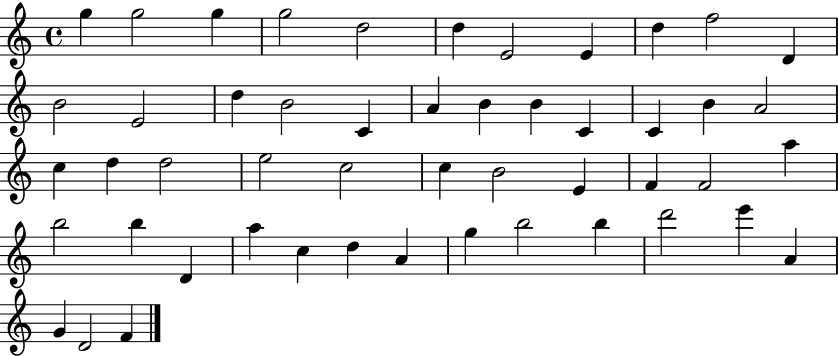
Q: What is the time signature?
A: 4/4